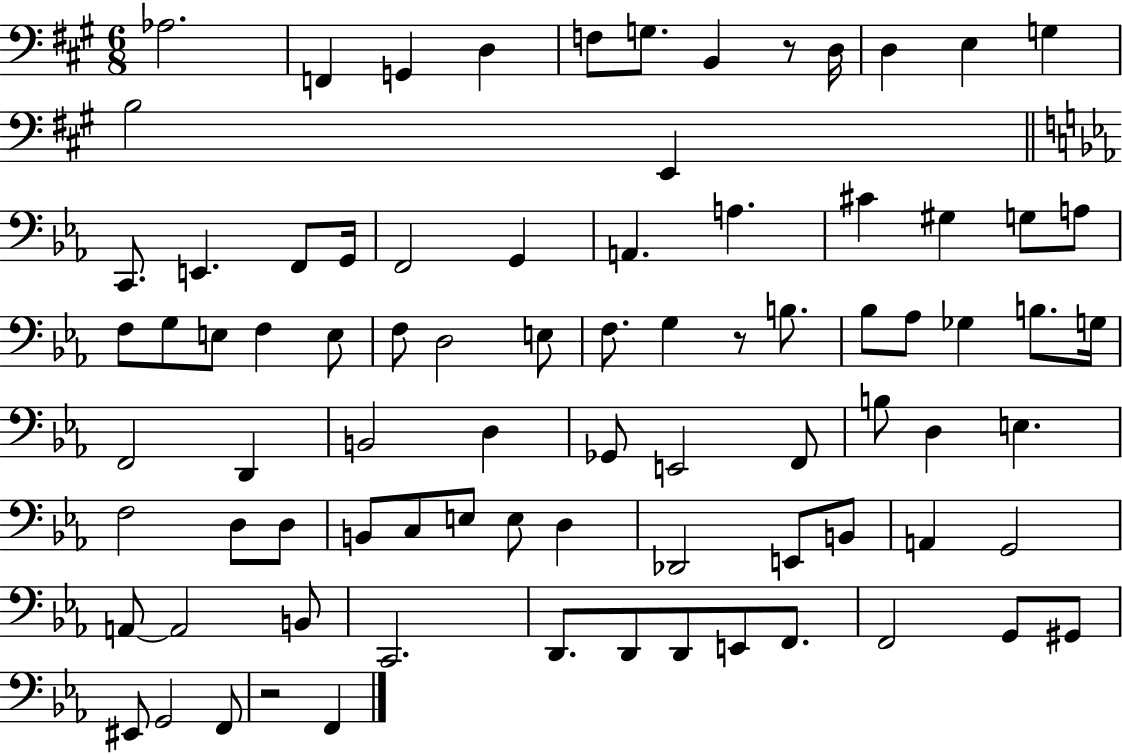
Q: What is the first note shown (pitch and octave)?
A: Ab3